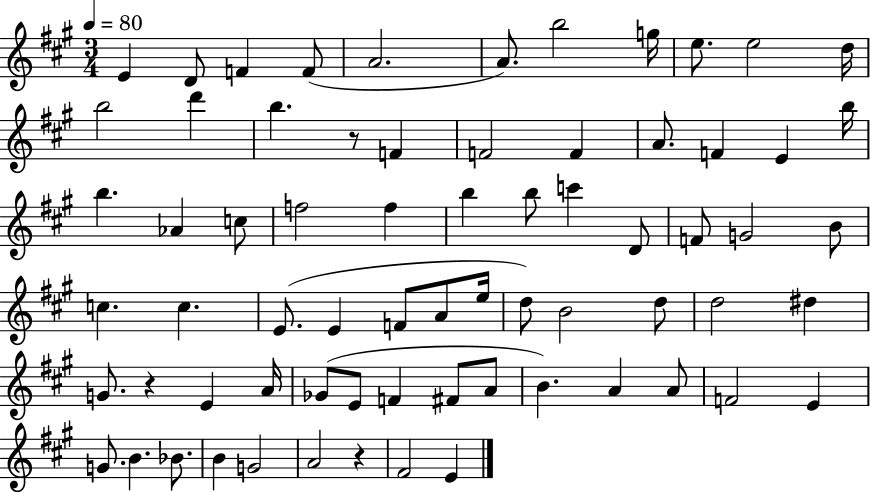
X:1
T:
M:3/4
L:1/8
Q:1/4=80
K:A
E2 D =F2 (=F | A6 | A3/2) b4 =g/2 | e3/2 e4 d/2 |
b4 d'2 | b3 z =F2 | =F4 =F2 | A3/2 =F2 E2 b/2 |
b3 _A2 =c | =f4 =f2 | b2 b =c'2 D | =F =G4 B |
=c3 =c3 | (E3/2 E2 =F A e/2 | d) B4 d | d4 ^d2 |
=G3/2 z2 E2 A/2 | (_G E =F2 ^F A | B3) A2 A | =F4 E2 |
=G3/2 B3 _B3/2 | B2 =G4 | A4 z2 | F4 E2 |]